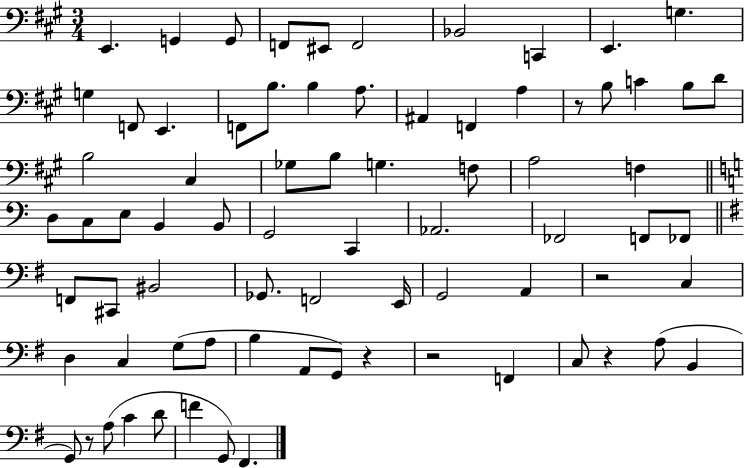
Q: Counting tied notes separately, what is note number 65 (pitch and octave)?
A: A3